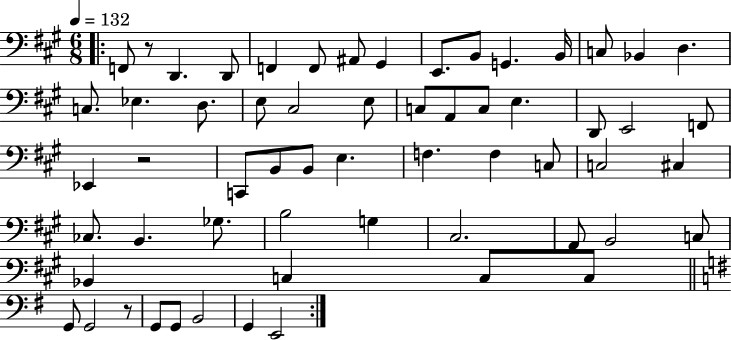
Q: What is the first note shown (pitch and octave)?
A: F2